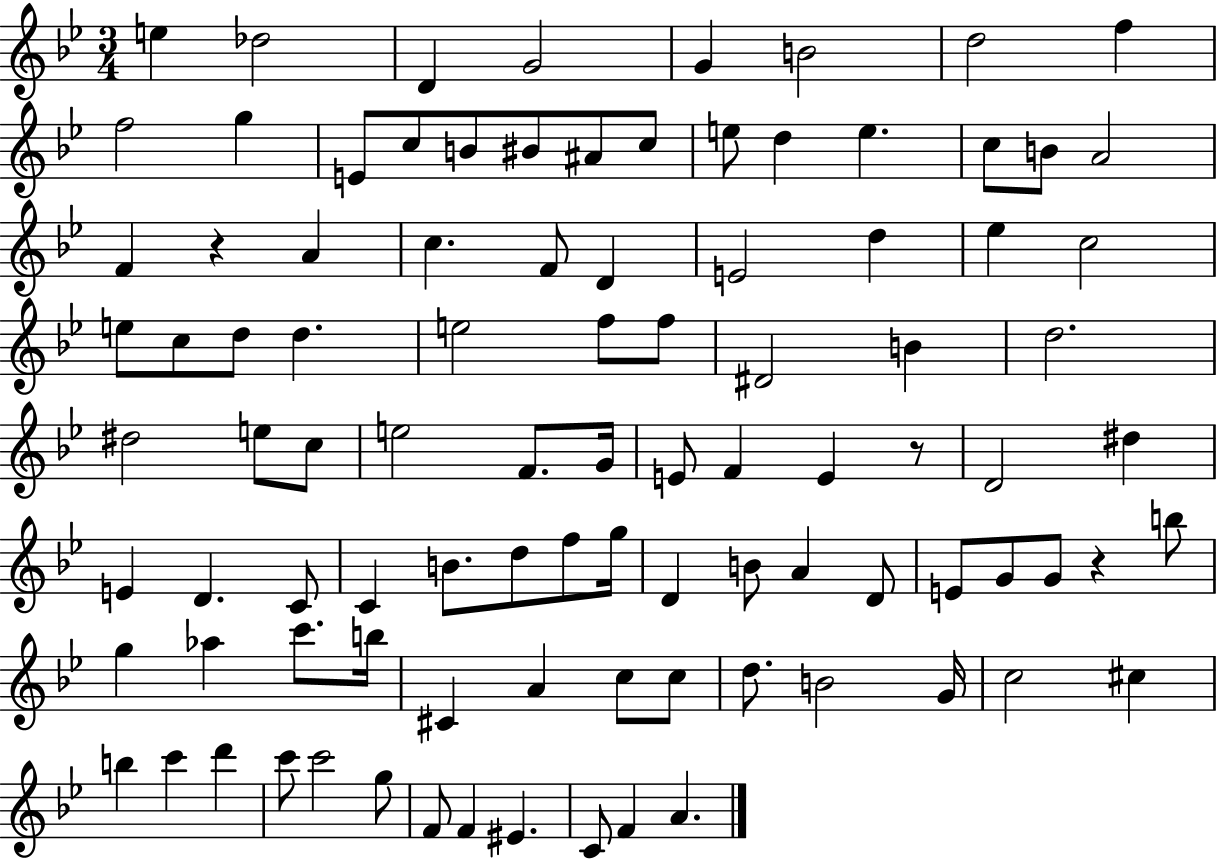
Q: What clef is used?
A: treble